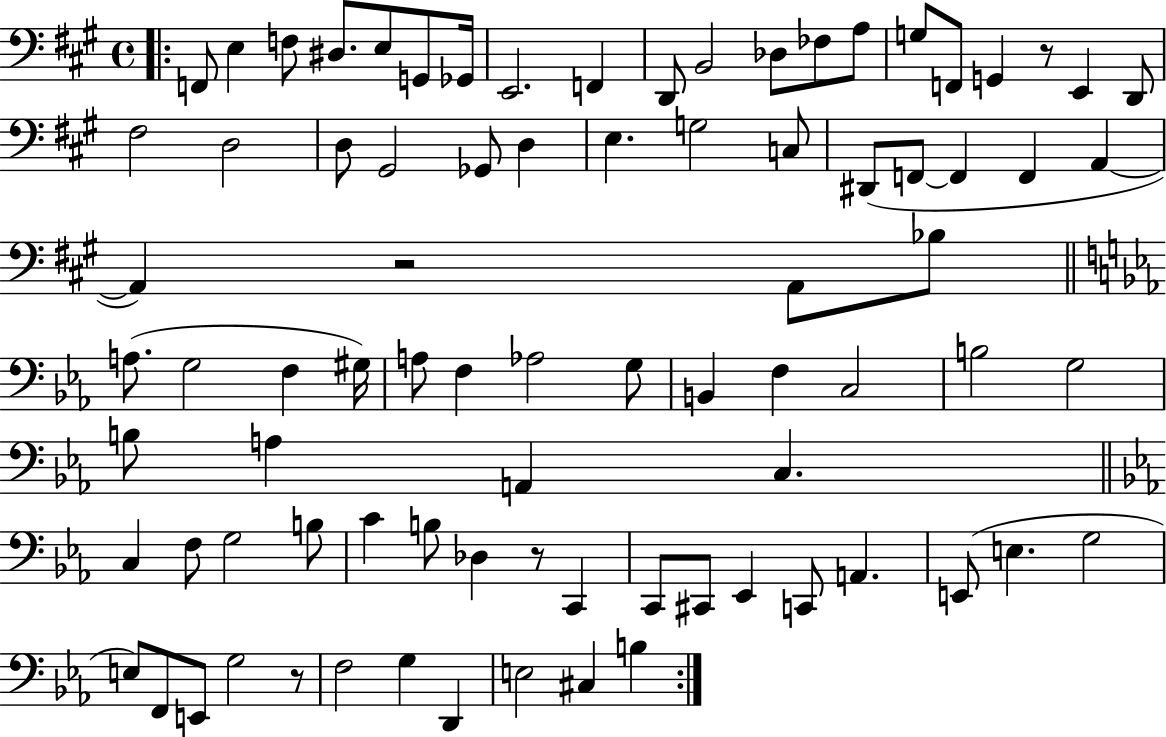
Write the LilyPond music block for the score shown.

{
  \clef bass
  \time 4/4
  \defaultTimeSignature
  \key a \major
  \repeat volta 2 { \bar ".|:" f,8 e4 f8 dis8. e8 g,8 ges,16 | e,2. f,4 | d,8 b,2 des8 fes8 a8 | g8 f,8 g,4 r8 e,4 d,8 | \break fis2 d2 | d8 gis,2 ges,8 d4 | e4. g2 c8 | dis,8( f,8~ f,4 f,4 a,4~ | \break a,4) r2 a,8 bes8 | \bar "||" \break \key ees \major a8.( g2 f4 gis16) | a8 f4 aes2 g8 | b,4 f4 c2 | b2 g2 | \break b8 a4 a,4 c4. | \bar "||" \break \key ees \major c4 f8 g2 b8 | c'4 b8 des4 r8 c,4 | c,8 cis,8 ees,4 c,8 a,4. | e,8( e4. g2 | \break e8) f,8 e,8 g2 r8 | f2 g4 d,4 | e2 cis4 b4 | }
}